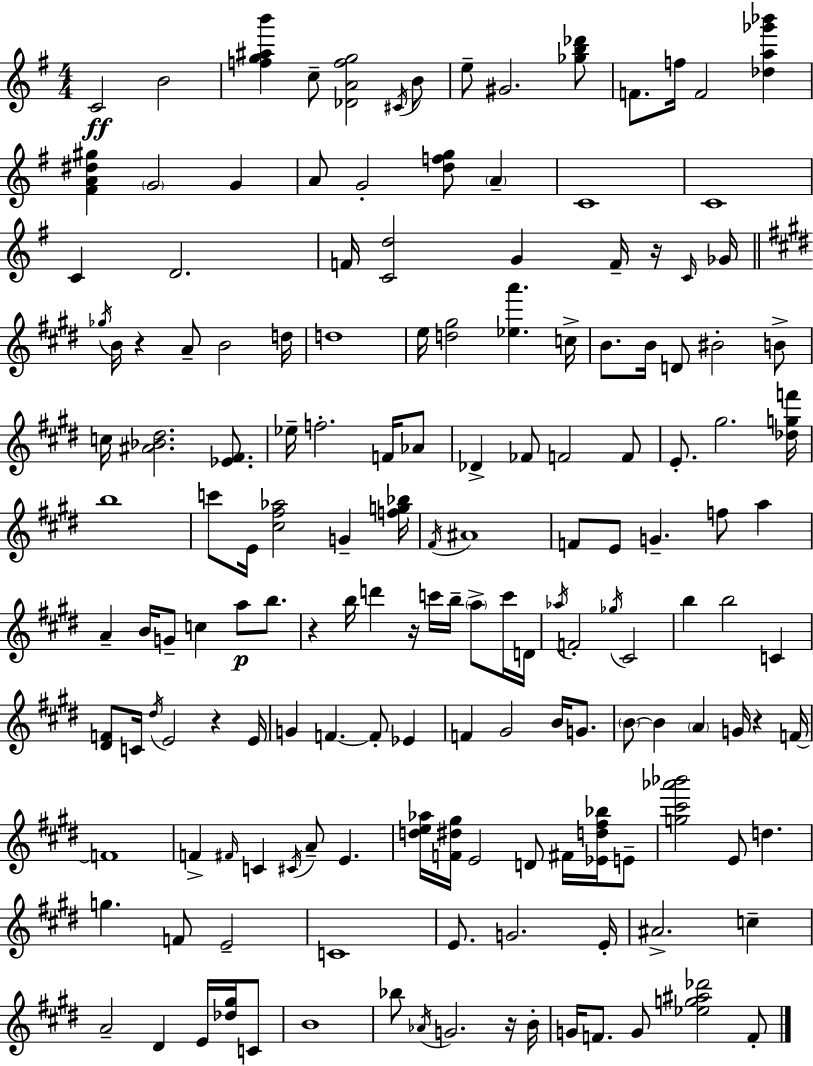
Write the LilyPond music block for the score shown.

{
  \clef treble
  \numericTimeSignature
  \time 4/4
  \key e \minor
  c'2\ff b'2 | <f'' g'' ais'' b'''>4 c''8-- <des' a' f'' g''>2 \acciaccatura { cis'16 } b'8 | e''8-- gis'2. <ges'' b'' des'''>8 | f'8. f''16 f'2 <des'' a'' ges''' bes'''>4 | \break <fis' a' dis'' gis''>4 \parenthesize g'2 g'4 | a'8 g'2-. <d'' f'' g''>8 \parenthesize a'4-- | c'1 | c'1 | \break c'4 d'2. | f'16 <c' d''>2 g'4 f'16-- r16 \grace { c'16 } ges'16 | \bar "||" \break \key e \major \acciaccatura { ges''16 } b'16 r4 a'8-- b'2 d''16 | d''1 | e''16 <d'' gis''>2 <ees'' a'''>4. c''16-> | b'8. b'16 d'8 bis'2-. b'8-> | \break c''16 <ais' bes' dis''>2. <ees' fis'>8. | ees''16-- f''2.-. f'16 aes'8 | des'4-> fes'8 f'2 f'8 | e'8.-. gis''2. <des'' g'' f'''>16 | \break b''1 | c'''8 e'16 <cis'' fis'' aes''>2 g'4-- <f'' g'' bes''>16 | \acciaccatura { fis'16 } ais'1 | f'8 e'8 g'4.-- f''8 a''4 | \break a'4-- b'16 g'8-- c''4 a''8\p b''8. | r4 b''16 d'''4 r16 c'''16 b''16-- \parenthesize a''8-> c'''16 d'16 | \acciaccatura { aes''16 } f'2-. \acciaccatura { ges''16 } cis'2 | b''4 b''2 c'4 | \break <dis' f'>8 c'16 \acciaccatura { dis''16 } e'2 r4 e'16 | g'4 f'4.~ f'8-. ees'4 | f'4 gis'2 b'16 g'8. | \parenthesize b'8~ b'4 \parenthesize a'4 g'16 r4 f'16~ | \break f'1 | f'4-> \grace { fis'16 } c'4 \acciaccatura { cis'16 } a'8-- e'4. | <d'' e'' aes''>16 <f' dis'' gis''>16 e'2 d'8 fis'16 <ees' d'' fis'' bes''>16 e'8-- | <g'' cis''' aes''' bes'''>2 e'8 d''4. | \break g''4. f'8 e'2-- | c'1 | e'8. g'2. e'16-. | ais'2.-> c''4-- | \break a'2-- dis'4 e'16 <des'' gis''>16 c'8 | b'1 | bes''8 \acciaccatura { aes'16 } g'2. r16 b'16-. | g'16 f'8. g'8 <ees'' g'' ais'' des'''>2 f'8-. | \break \bar "|."
}